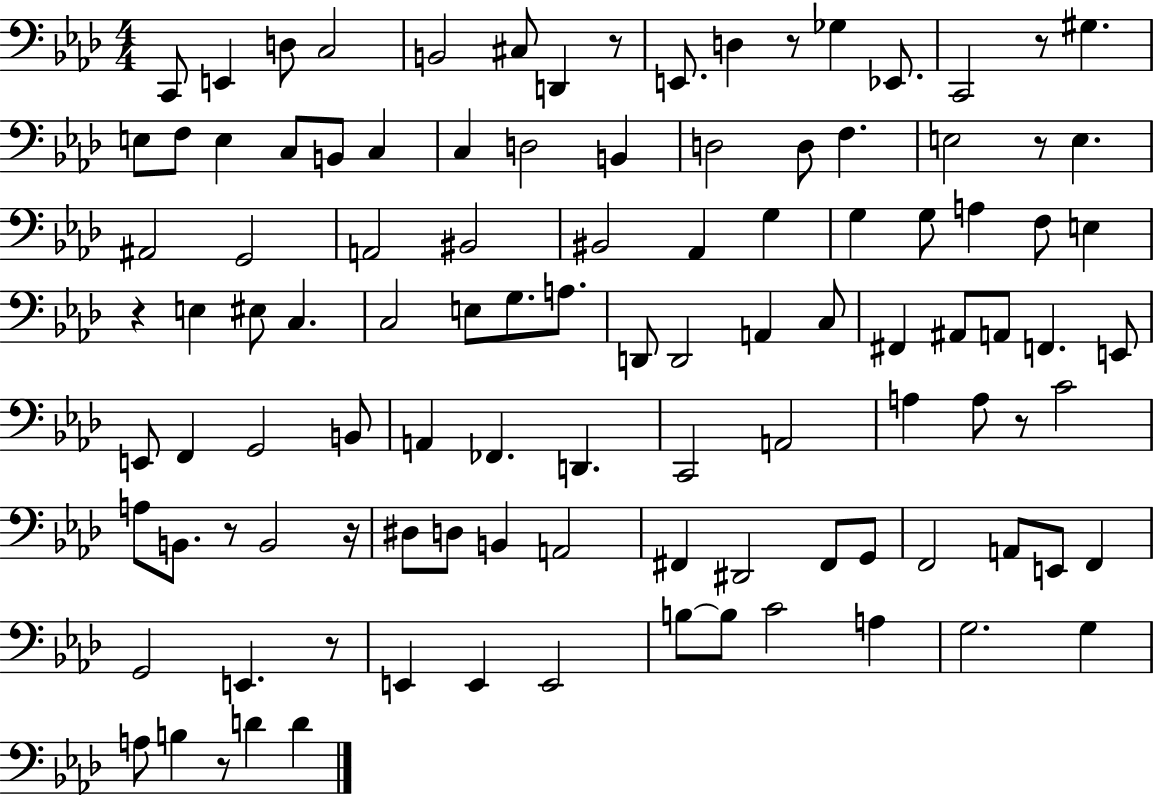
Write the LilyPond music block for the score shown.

{
  \clef bass
  \numericTimeSignature
  \time 4/4
  \key aes \major
  c,8 e,4 d8 c2 | b,2 cis8 d,4 r8 | e,8. d4 r8 ges4 ees,8. | c,2 r8 gis4. | \break e8 f8 e4 c8 b,8 c4 | c4 d2 b,4 | d2 d8 f4. | e2 r8 e4. | \break ais,2 g,2 | a,2 bis,2 | bis,2 aes,4 g4 | g4 g8 a4 f8 e4 | \break r4 e4 eis8 c4. | c2 e8 g8. a8. | d,8 d,2 a,4 c8 | fis,4 ais,8 a,8 f,4. e,8 | \break e,8 f,4 g,2 b,8 | a,4 fes,4. d,4. | c,2 a,2 | a4 a8 r8 c'2 | \break a8 b,8. r8 b,2 r16 | dis8 d8 b,4 a,2 | fis,4 dis,2 fis,8 g,8 | f,2 a,8 e,8 f,4 | \break g,2 e,4. r8 | e,4 e,4 e,2 | b8~ b8 c'2 a4 | g2. g4 | \break a8 b4 r8 d'4 d'4 | \bar "|."
}